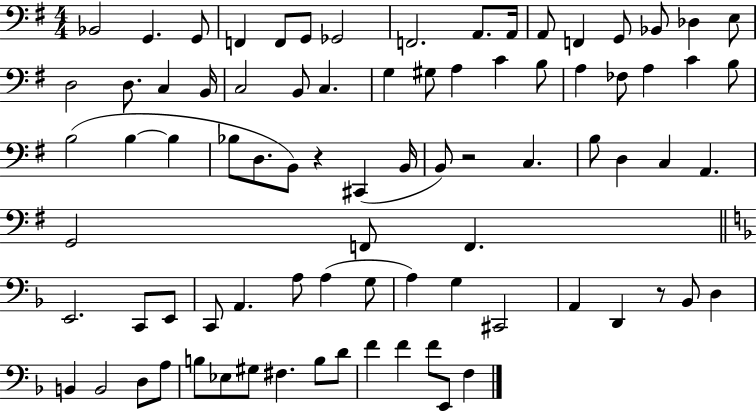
Bb2/h G2/q. G2/e F2/q F2/e G2/e Gb2/h F2/h. A2/e. A2/s A2/e F2/q G2/e Bb2/e Db3/q E3/e D3/h D3/e. C3/q B2/s C3/h B2/e C3/q. G3/q G#3/e A3/q C4/q B3/e A3/q Fb3/e A3/q C4/q B3/e B3/h B3/q B3/q Bb3/e D3/e. B2/e R/q C#2/q B2/s B2/e R/h C3/q. B3/e D3/q C3/q A2/q. G2/h F2/e F2/q. E2/h. C2/e E2/e C2/e A2/q. A3/e A3/q G3/e A3/q G3/q C#2/h A2/q D2/q R/e Bb2/e D3/q B2/q B2/h D3/e A3/e B3/e Eb3/e G#3/e F#3/q. B3/e D4/e F4/q F4/q F4/e E2/e F3/q